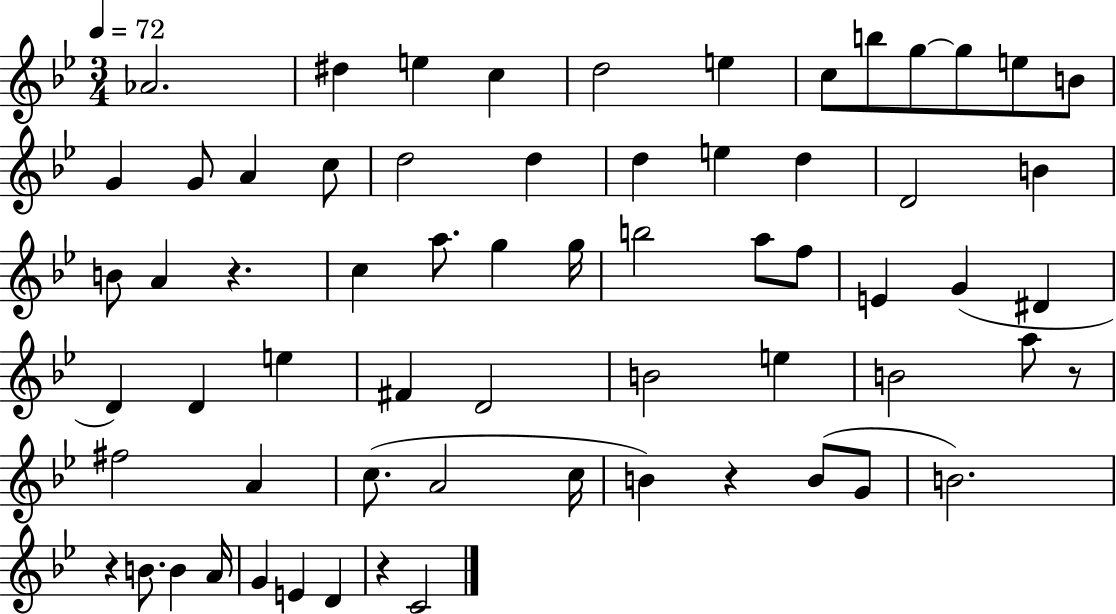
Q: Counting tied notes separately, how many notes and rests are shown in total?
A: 65